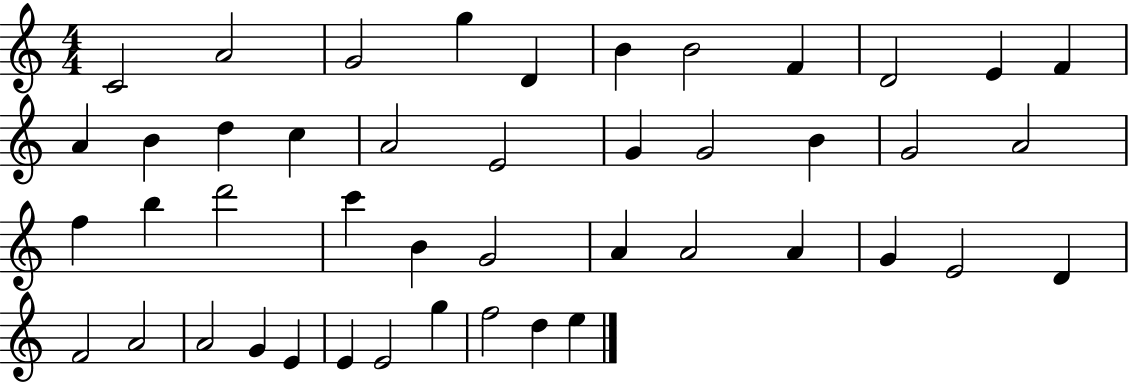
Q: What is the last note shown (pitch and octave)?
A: E5